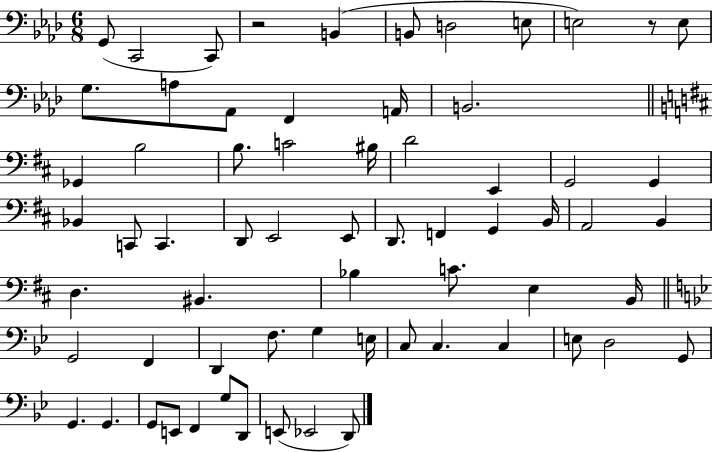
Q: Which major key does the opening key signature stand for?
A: Ab major